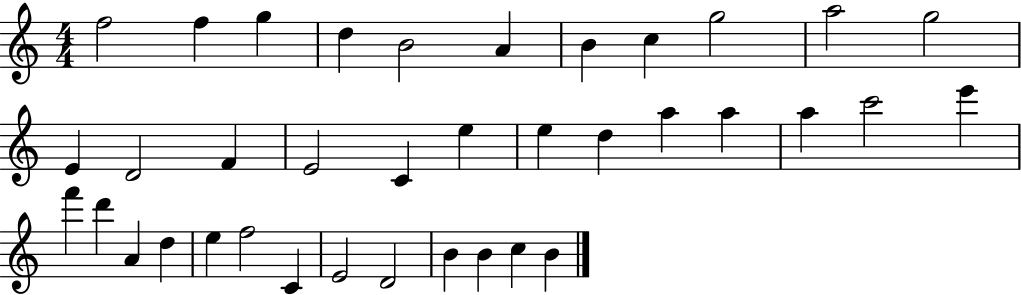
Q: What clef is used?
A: treble